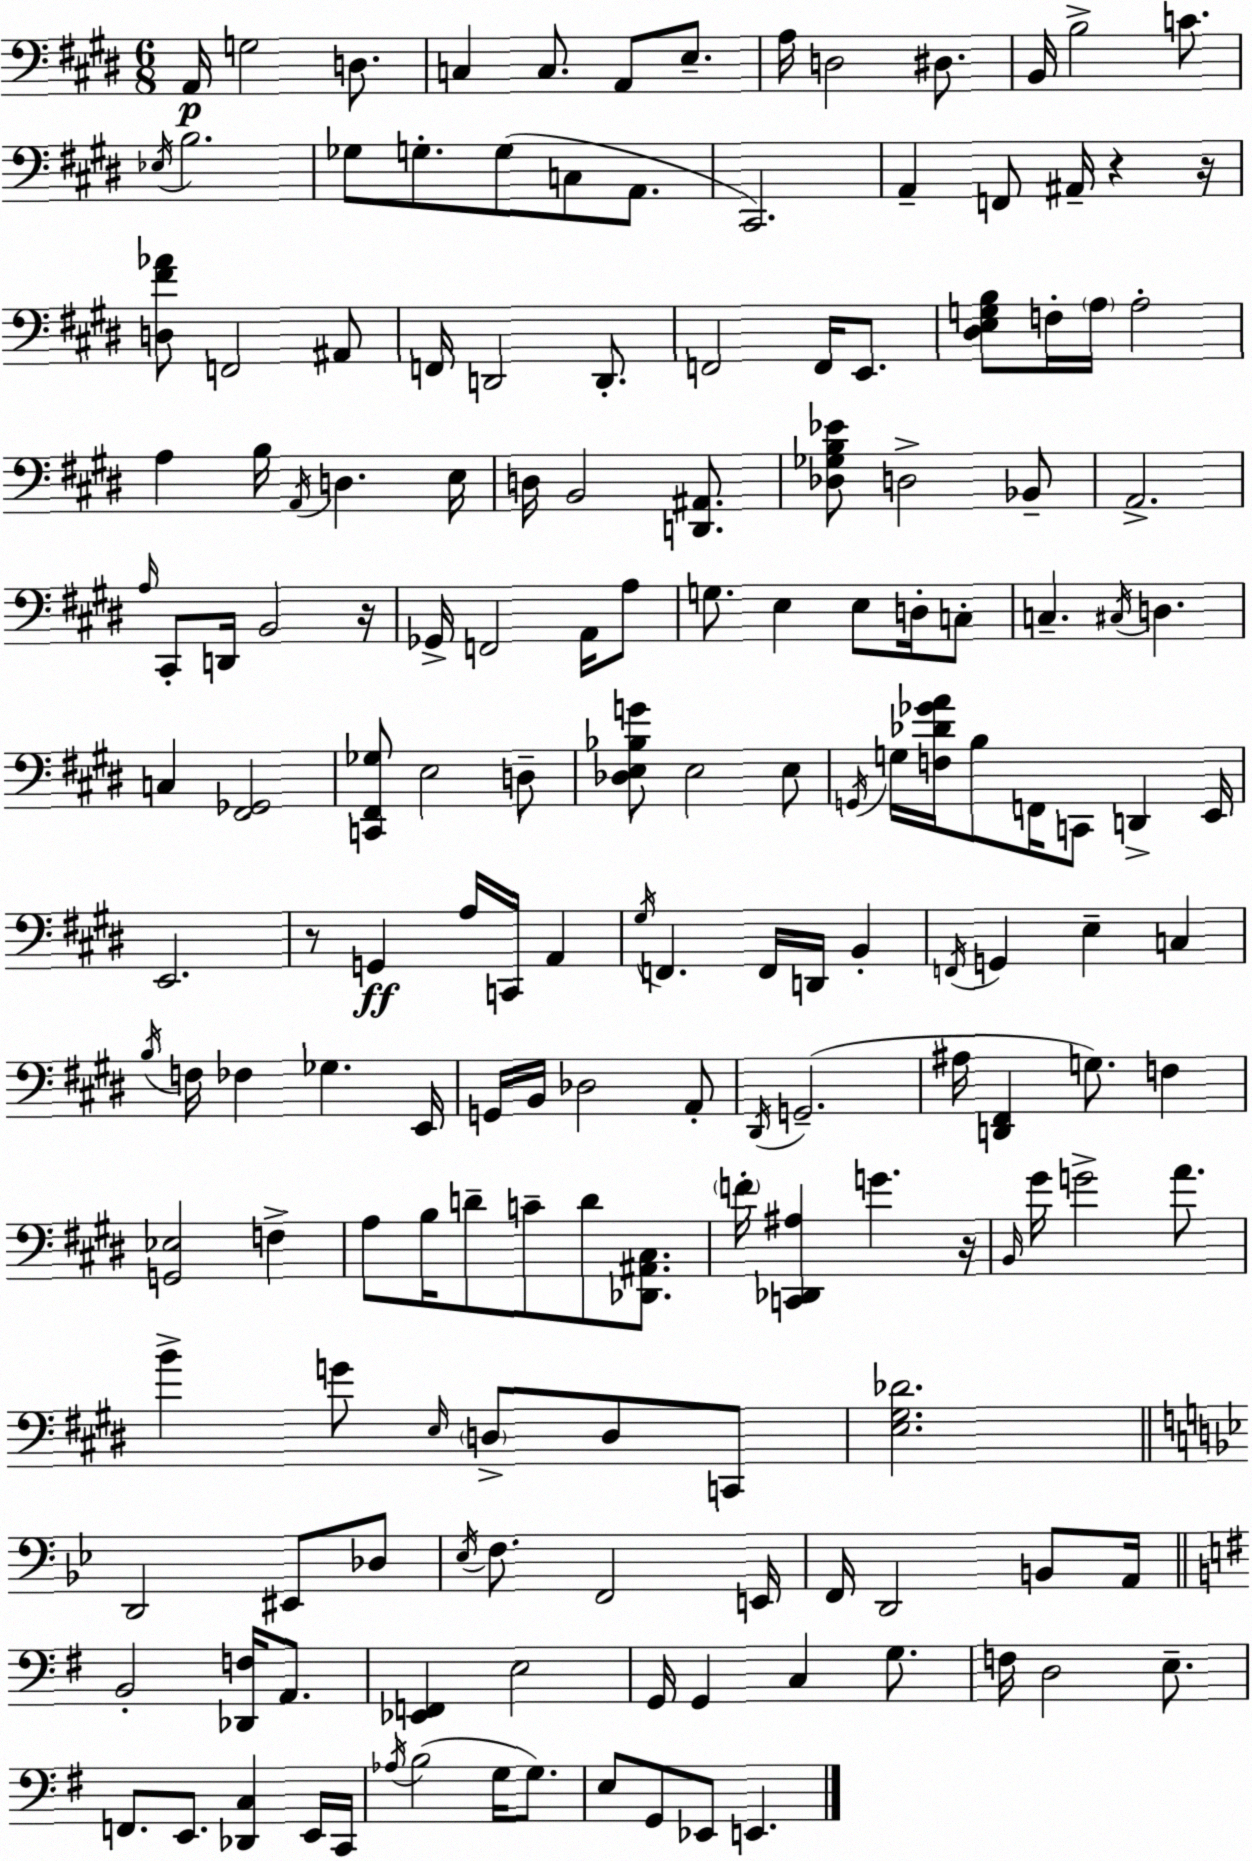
X:1
T:
M:6/8
L:1/8
K:E clef=bass
!p!A,,/2 =G,4 =D,3/2 | =C,2 =C,3/2 A,, !tenuto!E,3/2 | A,/2 =D,4 ^D,3/2 | B,,/2 !accent!B,4 =C3/2 |
{/_E,/2} B,6 | _G, .=G,3/2 (=G, =C, A,,3/2 | C,,6) | !tenuto!A,,2 =F,, !tenuto!^A,,/2 z2 z/2 |
[=D,F_A] =F,,4 ^A,, | =F,,/2 =D,,4 .=D,,3/2 | =F,,4 =F,,/2 E,,3/2 | [D,E,=G,B,] .=F,/2 A,/2 .A,4 |
A,2 B,/2 {/A,,/2} =D,3 E,/2 | =D,/2 B,,4 [=D,,^A,,]3/2 | [_D,_G,B,_E] !accent!=D,4 !tenuto!_B,, | !accent!A,,6 |
{A,/2} .C,, =D,,/2 B,,4 z/2 | !accent!_G,,/2 =F,,4 A,,/2 A, | =G,3/2 E,2 E, .=D,/2 .=C, | !tenuto!=C,3 {/^C,/2} =D,3 |
=C,2 [F,,_G,,]4 | [=C,,F,,_G,] E,4 !tenuto!=D, | [_D,E,_B,=G] E,4 E, | {/=G,,/2} =G,/2 [=F,_D_GA]/2 B, =F,,/2 =C,, !accent!=D,,2 E,,/2 |
E,,6 | z !ff!=G,,2 A,/2 =C,,/2 A,,2 | {/G,/2} =F,,3 =F,,/2 =D,,/2 .B,,2 | {/=F,,/2} =G,,2 !tenuto!E,2 =C,2 |
{/B,/2} =F,/2 _F,2 _G,3 E,,/2 | =G,,/2 B,,/2 _D,4 .A,, | {/D,,/2} (!tenuto!=G,,6 | ^A,/2 [=D,,F,,]2 =G,3/2) =F,2 |
[=G,,_E,]4 !accent!=F,2 | A, B,/2 !tenuto!=D !tenuto!=C =D [_D,,^A,,^C,]3/2 | .=F/2 [=C,,_D,,^A,]2 =G3 z/2 | {B,,/2} G/2 !accent!=G4 A3/2 |
!accent!B2 =G {E,/2} !accent!=D, =D, =C,, | [E,G,_D]6 ||
K:Bb clef=bass
D,,4 ^E,, _D, | {/E,/2} F,3/2 F,,4 =E,,/2 | F,,/2 D,,4 =B,, A,,/2 ||
K:G clef=bass
.B,,4 [_D,,=F,]/2 A,,3/2 | [_E,,=F,,]2 =E,4 | G,,/2 G,,2 C,2 G,3/2 | =F,/2 D,4 !tenuto!E,3/2 |
=F,,3/2 E,,3/2 [_D,,C,]2 E,,/2 C,,/2 | {/_A,/2} (B,4 G,/2 G,3/2) | E, G,, _E,, =E,,3 |]